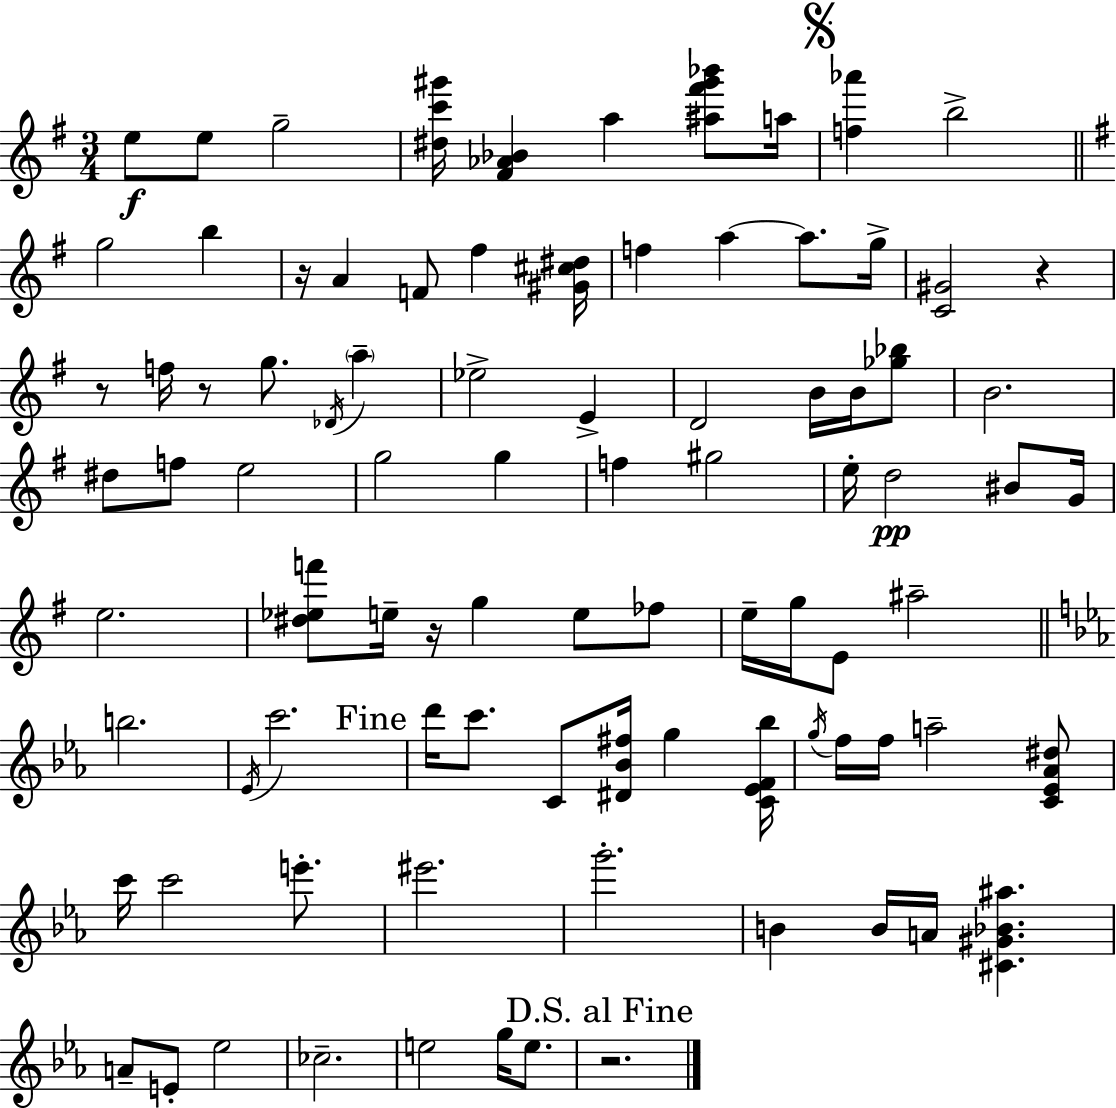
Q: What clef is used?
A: treble